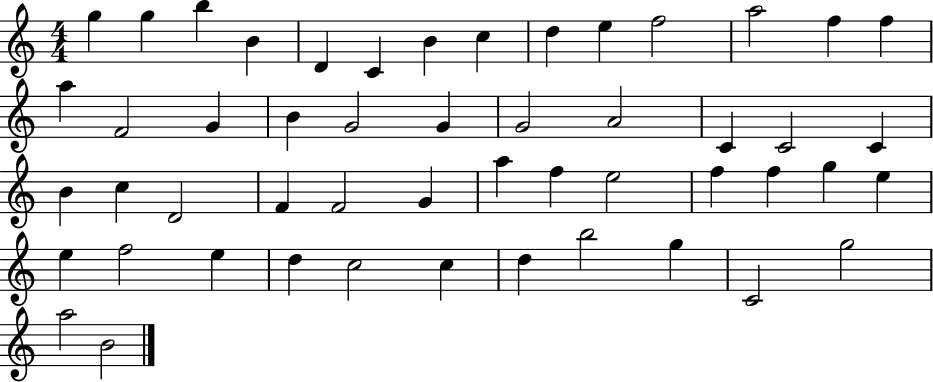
X:1
T:
M:4/4
L:1/8
K:C
g2 g2 b2 B2 | D2 C2 B2 c2 | d2 e2 f4 | a4 f2 f2 |
a2 F4 G2 | B2 G4 G2 | G4 A4 | C2 C4 C2 |
B2 c2 D4 | F2 F4 G2 | a2 f2 e4 | f2 f2 g2 e2 |
e2 f4 e2 | d2 c4 c2 | d2 b4 g2 | C4 g4 |
a4 B4 |]